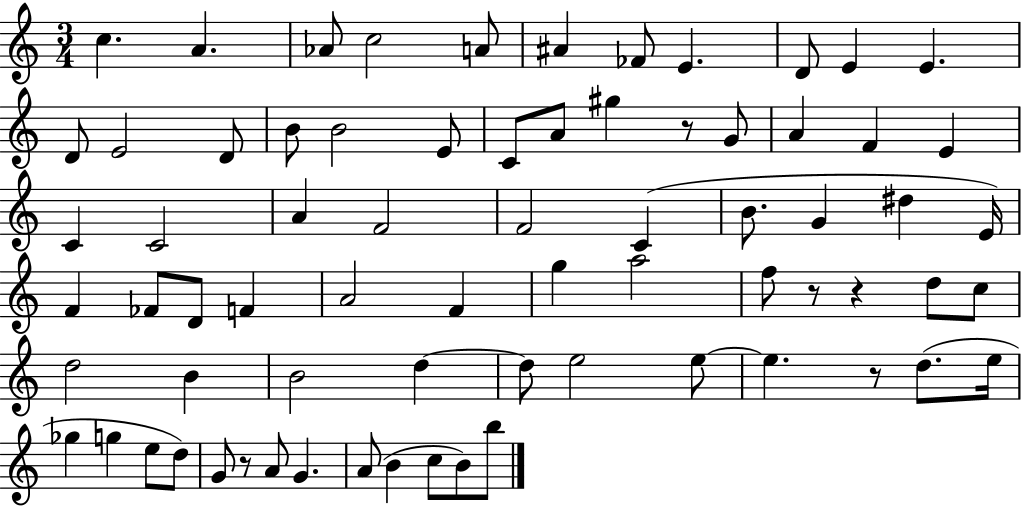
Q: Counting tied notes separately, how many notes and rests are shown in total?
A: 72